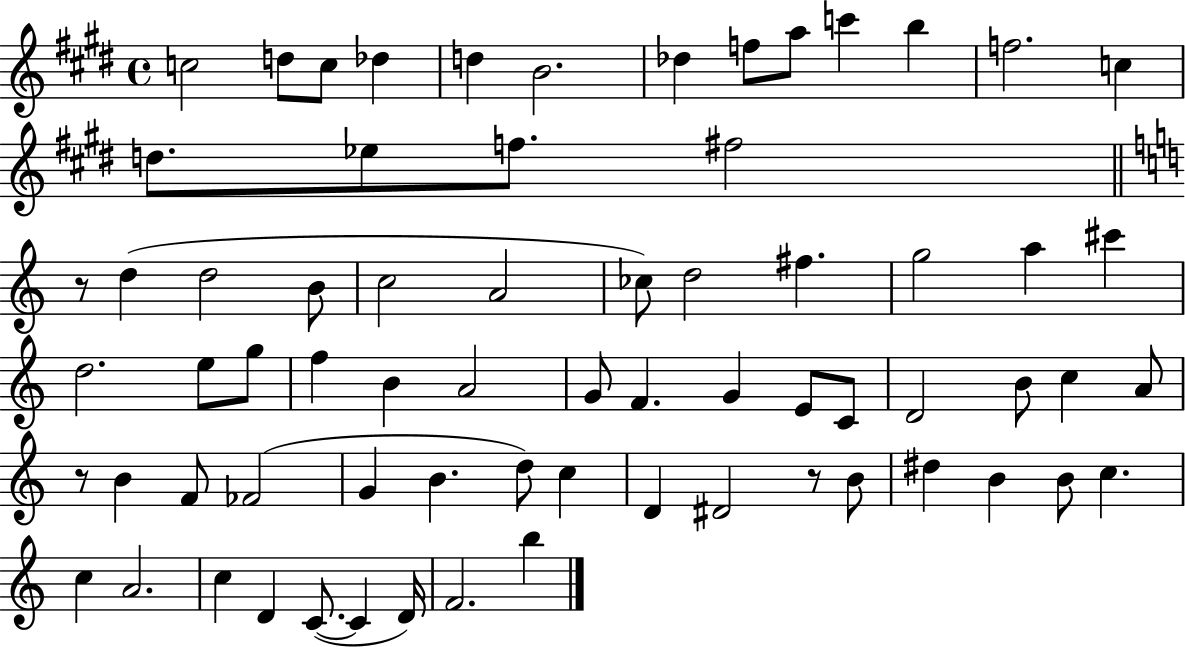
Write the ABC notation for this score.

X:1
T:
M:C
L:1/8
K:E
=c4 =d =c _d2 | =d2 B6 | _d2 =f a =c'2 b2 | =f6 =c2 |
=d3/2 _e =f3/2 ^f4 ||
K:C
z (d2 d4 B | c4 A4 | _c) d4 ^f3 | g4 a2 ^c'2 |
d6 e g | f2 B2 A4 | G F3 G2 E C | D4 B c2 A |
z B2 F (_F4 | G2 B3 d) c2 | D2 ^D4 z B | ^d2 B2 B c3 |
c2 A6 | c2 D2 (C3/2- C2 D/2) | F6 b2 |]